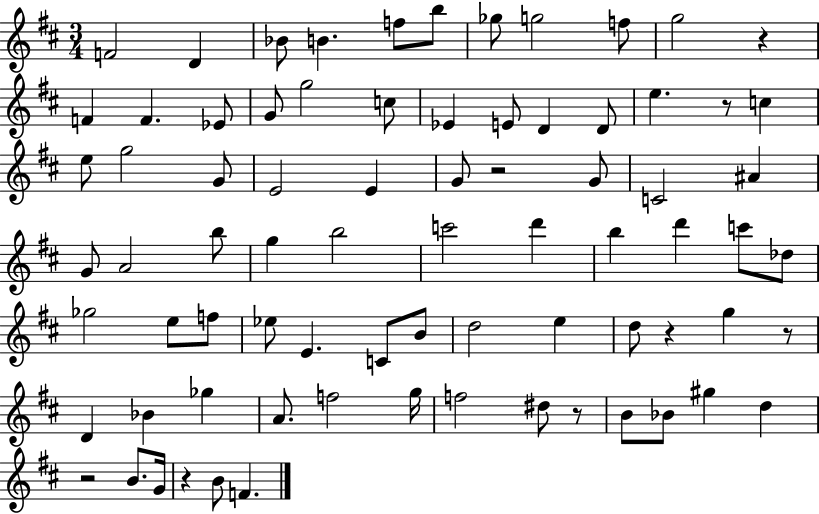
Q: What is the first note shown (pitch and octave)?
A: F4